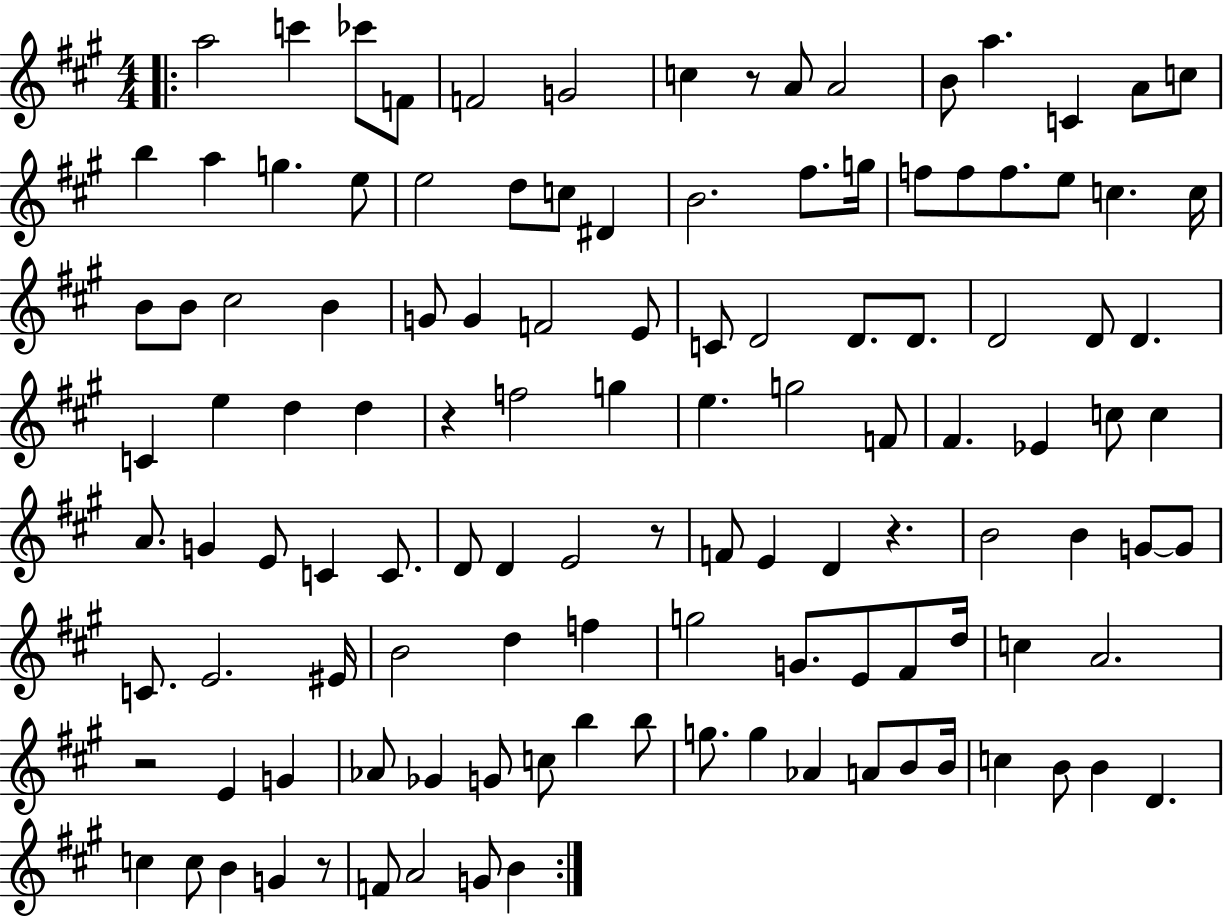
A5/h C6/q Cb6/e F4/e F4/h G4/h C5/q R/e A4/e A4/h B4/e A5/q. C4/q A4/e C5/e B5/q A5/q G5/q. E5/e E5/h D5/e C5/e D#4/q B4/h. F#5/e. G5/s F5/e F5/e F5/e. E5/e C5/q. C5/s B4/e B4/e C#5/h B4/q G4/e G4/q F4/h E4/e C4/e D4/h D4/e. D4/e. D4/h D4/e D4/q. C4/q E5/q D5/q D5/q R/q F5/h G5/q E5/q. G5/h F4/e F#4/q. Eb4/q C5/e C5/q A4/e. G4/q E4/e C4/q C4/e. D4/e D4/q E4/h R/e F4/e E4/q D4/q R/q. B4/h B4/q G4/e G4/e C4/e. E4/h. E#4/s B4/h D5/q F5/q G5/h G4/e. E4/e F#4/e D5/s C5/q A4/h. R/h E4/q G4/q Ab4/e Gb4/q G4/e C5/e B5/q B5/e G5/e. G5/q Ab4/q A4/e B4/e B4/s C5/q B4/e B4/q D4/q. C5/q C5/e B4/q G4/q R/e F4/e A4/h G4/e B4/q